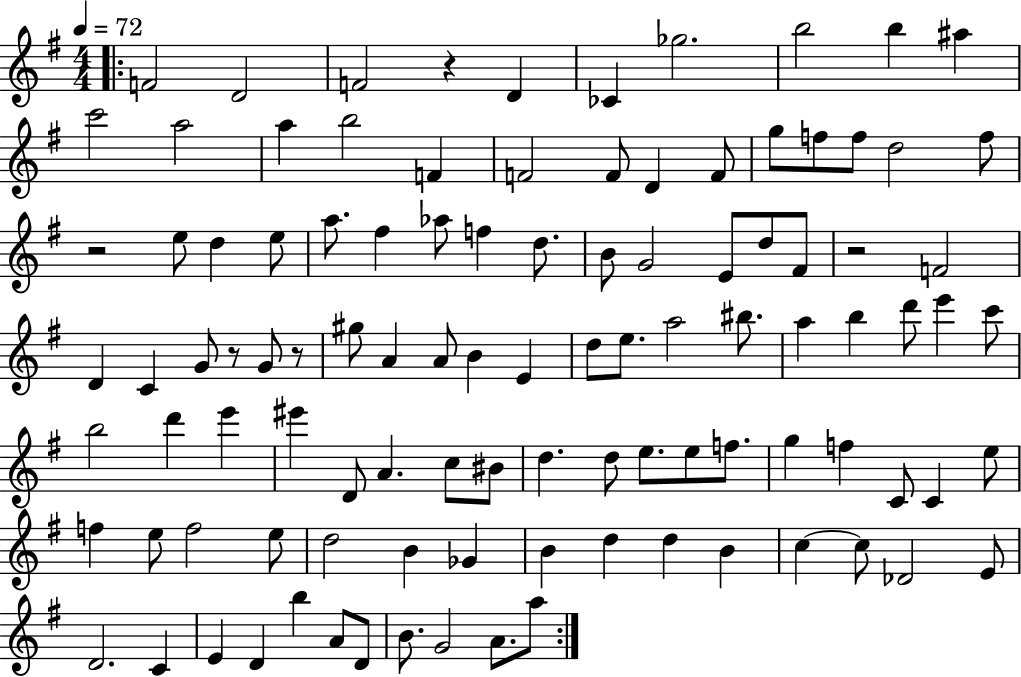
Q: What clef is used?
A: treble